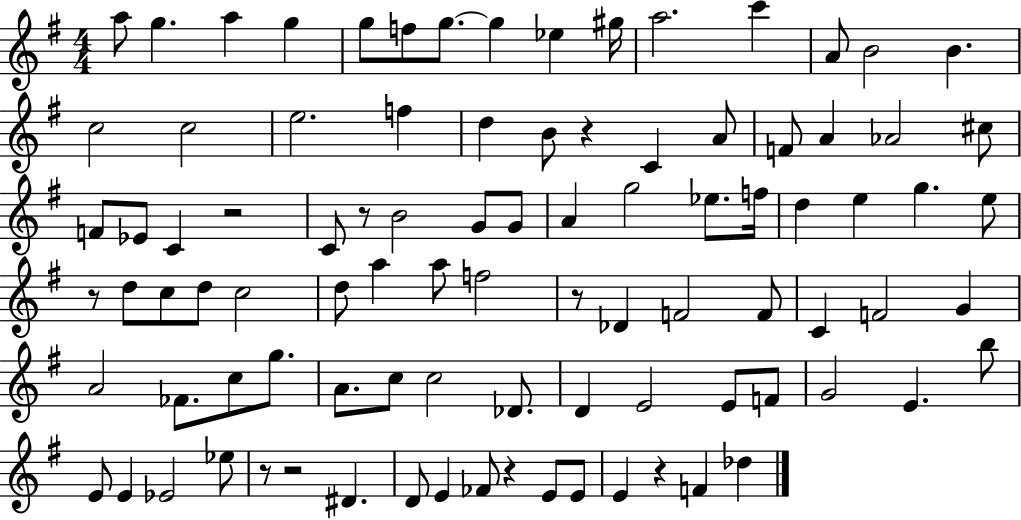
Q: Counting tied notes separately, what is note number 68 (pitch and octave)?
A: F4